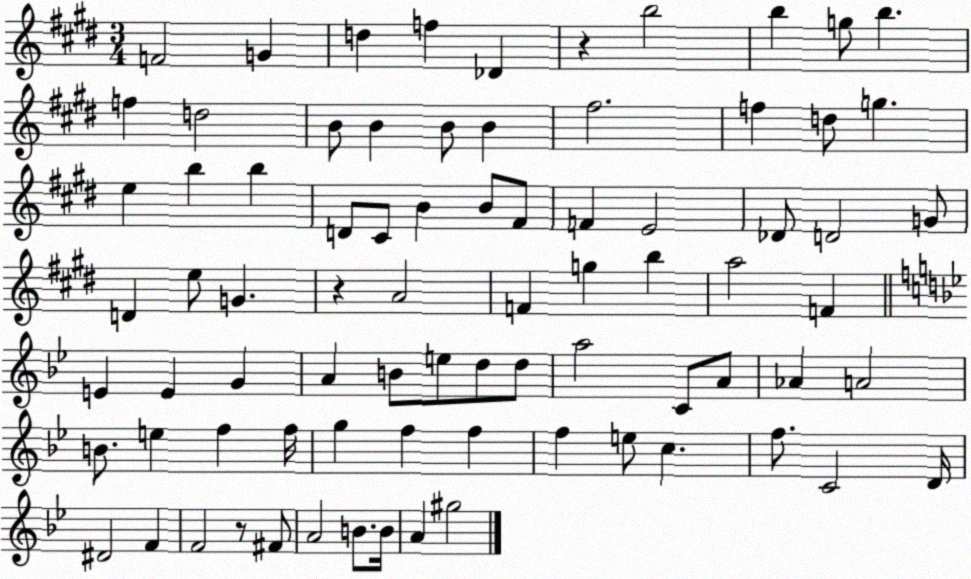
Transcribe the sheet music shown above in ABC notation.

X:1
T:
M:3/4
L:1/8
K:E
=F4 =G2 | =d2 =f2 _D2 | z2 b4 | b2 =g b3 |
=f2 =d4 | B B2 B B2 | f6 | =f2 =d =g3 |
e2 b2 b2 | =D C B2 B F | =F2 E4 | _D =D4 =G |
=D2 e =G3 | z2 A4 | =F2 =g2 b2 | a4 =F2 ||
K:Bb
=E2 =E2 G2 | A2 =B =e d d | a4 C A | _A2 =A4 |
=B3/2 =e2 f2 f/2 | g2 f2 f2 | f2 =e c3 | f3/2 C4 D/2 |
^D4 F2 | F4 z ^F | A4 =B3/2 =B/2 | A2 ^g4 |]